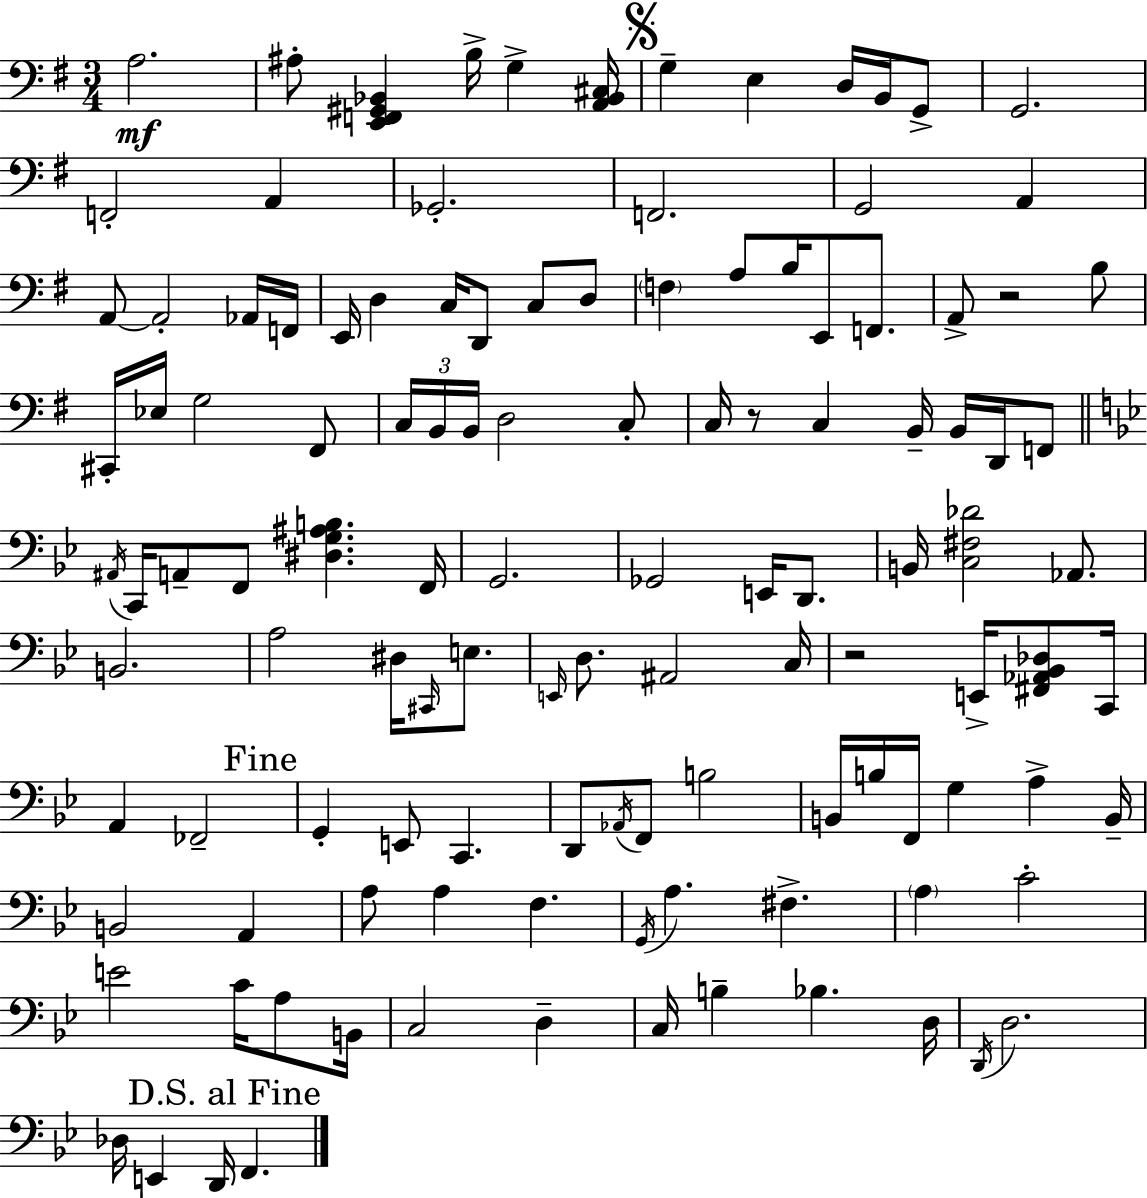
A3/h. A#3/e [E2,F2,G#2,Bb2]/q B3/s G3/q [A2,Bb2,C#3]/s G3/q E3/q D3/s B2/s G2/e G2/h. F2/h A2/q Gb2/h. F2/h. G2/h A2/q A2/e A2/h Ab2/s F2/s E2/s D3/q C3/s D2/e C3/e D3/e F3/q A3/e B3/s E2/e F2/e. A2/e R/h B3/e C#2/s Eb3/s G3/h F#2/e 3(C3/s B2/s B2/s) D3/h C3/e C3/s R/e C3/q B2/s B2/s D2/s F2/e {A#2/s} C2/s A2/e F2/e [D#3,G3,A#3,B3]/q. F2/s G2/h. Gb2/h E2/s D2/e. B2/s [C3,F#3,Db4]/h Ab2/e. B2/h. A3/h D#3/s {C#2/s} E3/e. {E2/s} D3/e. A#2/h C3/s R/h E2/s [F#2,Ab2,Bb2,Db3]/e C2/s A2/q Fb2/h G2/q E2/e C2/q. D2/e {Ab2/s} F2/e B3/h B2/s B3/s F2/s G3/q A3/q B2/s B2/h A2/q A3/e A3/q F3/q. {G2/s} A3/q. F#3/q. A3/q C4/h E4/h C4/s A3/e B2/s C3/h D3/q C3/s B3/q Bb3/q. D3/s {D2/s} D3/h. Db3/s E2/q D2/s F2/q.